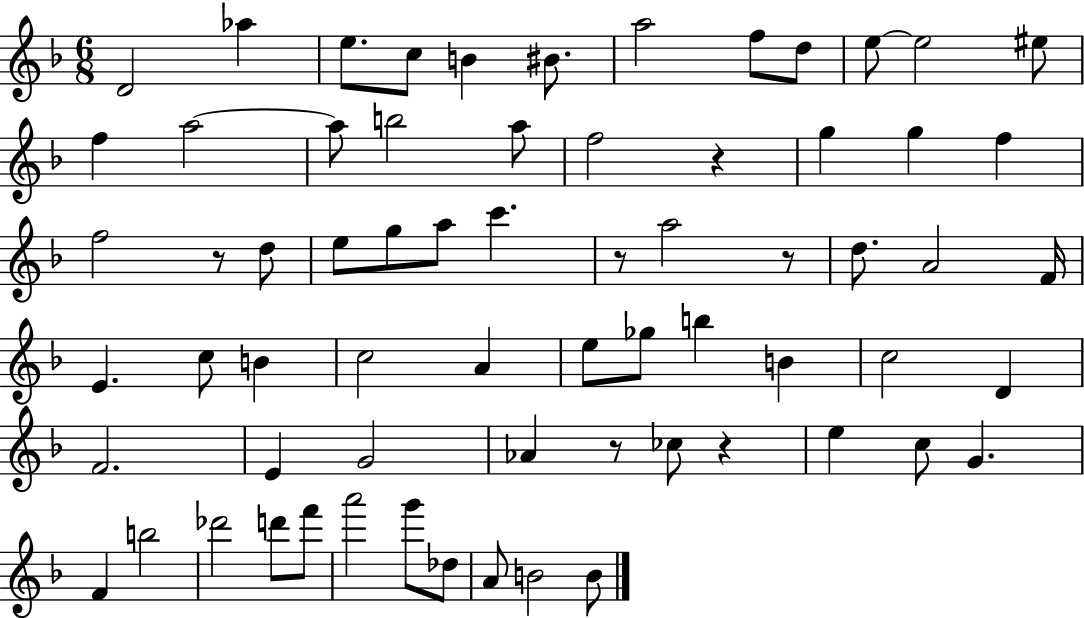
{
  \clef treble
  \numericTimeSignature
  \time 6/8
  \key f \major
  d'2 aes''4 | e''8. c''8 b'4 bis'8. | a''2 f''8 d''8 | e''8~ e''2 eis''8 | \break f''4 a''2~ | a''8 b''2 a''8 | f''2 r4 | g''4 g''4 f''4 | \break f''2 r8 d''8 | e''8 g''8 a''8 c'''4. | r8 a''2 r8 | d''8. a'2 f'16 | \break e'4. c''8 b'4 | c''2 a'4 | e''8 ges''8 b''4 b'4 | c''2 d'4 | \break f'2. | e'4 g'2 | aes'4 r8 ces''8 r4 | e''4 c''8 g'4. | \break f'4 b''2 | des'''2 d'''8 f'''8 | a'''2 g'''8 des''8 | a'8 b'2 b'8 | \break \bar "|."
}